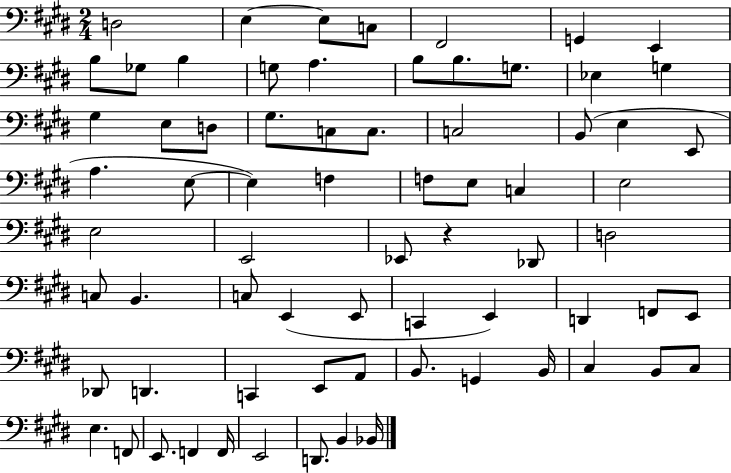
{
  \clef bass
  \numericTimeSignature
  \time 2/4
  \key e \major
  d2 | e4~ e8 c8 | fis,2 | g,4 e,4 | \break b8 ges8 b4 | g8 a4. | b8 b8. g8. | ees4 g4 | \break gis4 e8 d8 | gis8. c8 c8. | c2 | b,8( e4 e,8 | \break a4. e8~ | e4) f4 | f8 e8 c4 | e2 | \break e2 | e,2 | ees,8 r4 des,8 | d2 | \break c8 b,4. | c8 e,4( e,8 | c,4 e,4) | d,4 f,8 e,8 | \break des,8 d,4. | c,4 e,8 a,8 | b,8. g,4 b,16 | cis4 b,8 cis8 | \break e4. f,8 | e,8. f,4 f,16 | e,2 | d,8. b,4 bes,16 | \break \bar "|."
}